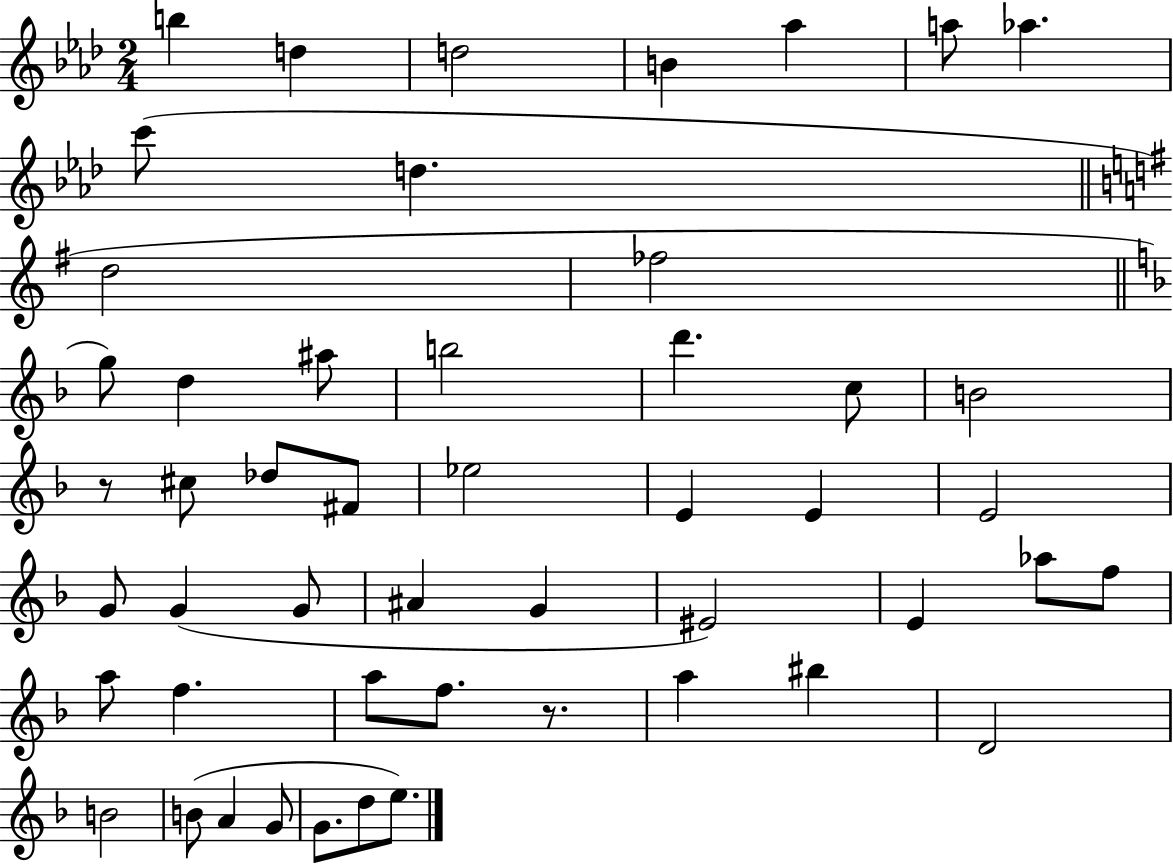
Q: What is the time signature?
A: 2/4